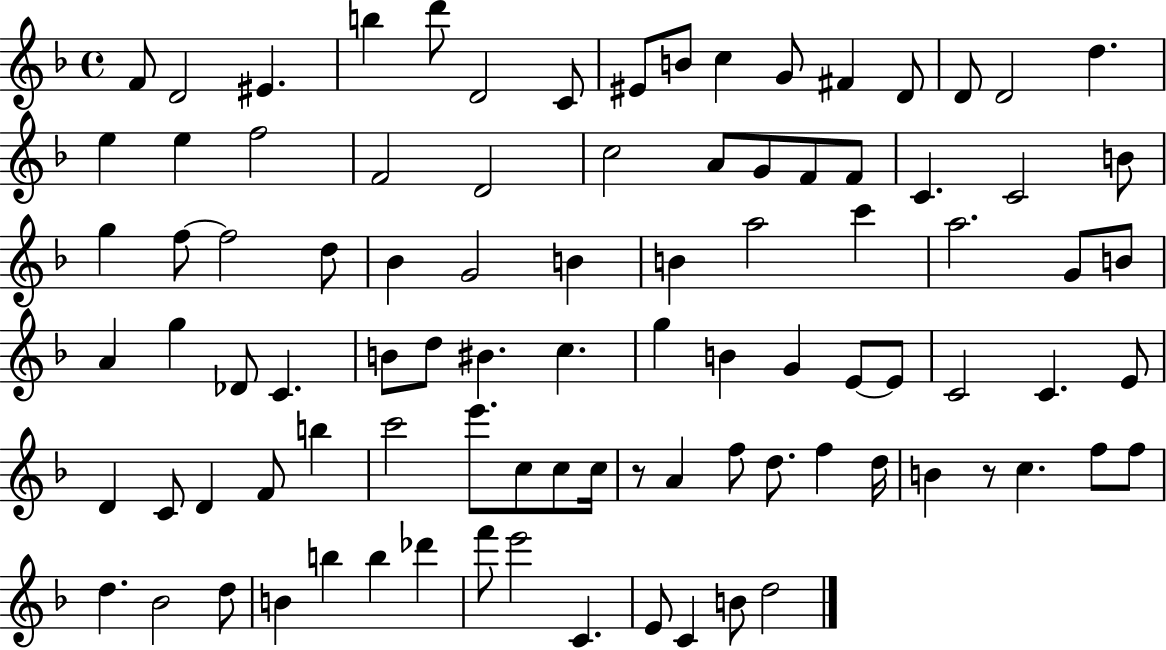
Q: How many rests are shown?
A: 2